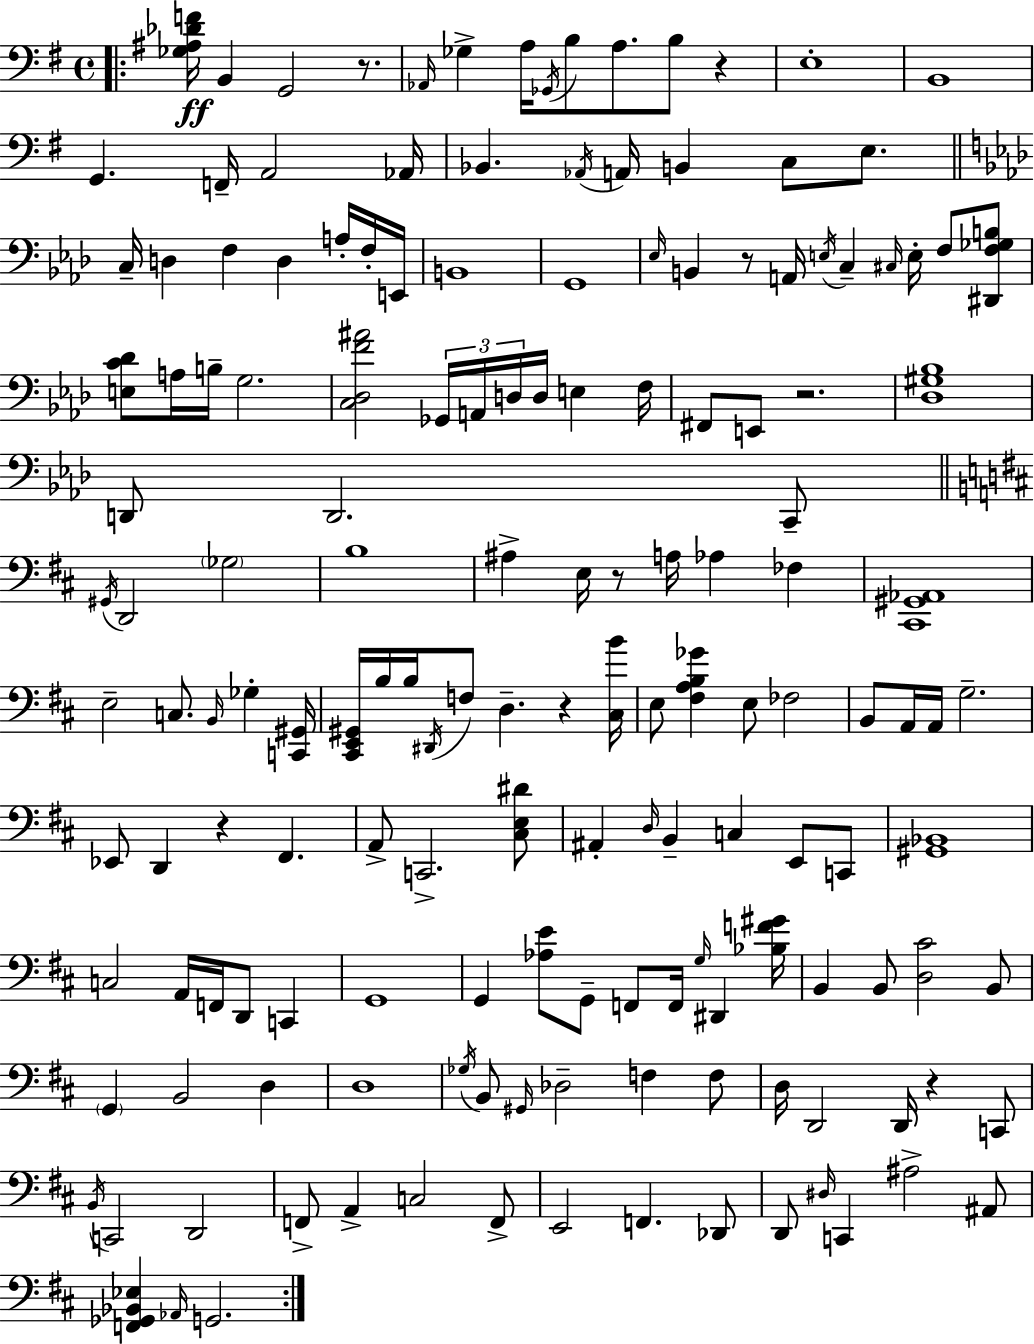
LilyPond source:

{
  \clef bass
  \time 4/4
  \defaultTimeSignature
  \key e \minor
  \repeat volta 2 { \bar ".|:" <ges ais des' f'>16\ff b,4 g,2 r8. | \grace { aes,16 } ges4-> a16 \acciaccatura { ges,16 } b8 a8. b8 r4 | e1-. | b,1 | \break g,4. f,16-- a,2 aes,16 | bes,4. \acciaccatura { aes,16 } a,16 b,4 c8 e8. | \bar "||" \break \key aes \major c16-- d4 f4 d4 a16-. f16-. e,16 | b,1 | g,1 | \grace { ees16 } b,4 r8 a,16 \acciaccatura { e16 } c4-- \grace { cis16 } e16-. f8 <dis, f ges b>8 | \break <e c' des'>8 a16 b16-- g2. | <c des f' ais'>2 \tuplet 3/2 { ges,16 a,16 d16 } d16 e4 f16 | fis,8 e,8 r2. | <des gis bes>1 | \break d,8 d,2. c,8-- | \bar "||" \break \key d \major \acciaccatura { gis,16 } d,2 \parenthesize ges2 | b1 | ais4-> e16 r8 a16 aes4 fes4 | <cis, gis, aes,>1 | \break e2-- c8. \grace { b,16 } ges4-. <c, gis,>16 | <cis, e, gis,>16 b16 b16 \acciaccatura { dis,16 } f8 d4.-- r4 <cis b'>16 | e8 <fis a b ges'>4 e8 fes2 | b,8 a,16 a,16 g2.-- | \break ees,8 d,4 r4 fis,4. | a,8-> c,2.-> <cis e dis'>8 | ais,4-. \grace { d16 } b,4-- c4 e,8 c,8 | <gis, bes,>1 | \break c2 a,16 f,16 d,8 c,4 | g,1 | g,4 <aes e'>8 g,8-- f,8 f,16 \grace { g16 } dis,4 <bes f' gis'>16 | b,4 b,8 <d cis'>2 b,8 | \break \parenthesize g,4 b,2 d4 | d1 | \acciaccatura { ges16 } b,8 \grace { gis,16 } des2-- f4 f8 | d16 d,2 d,16 r4 c,8 | \break \acciaccatura { b,16 } c,2 d,2 | f,8-> a,4-> c2 f,8-> | e,2 f,4. des,8 | d,8 \grace { dis16 } c,4 ais2-> ais,8 | \break <f, ges, bes, ees>4 \grace { aes,16 } g,2. | }
}